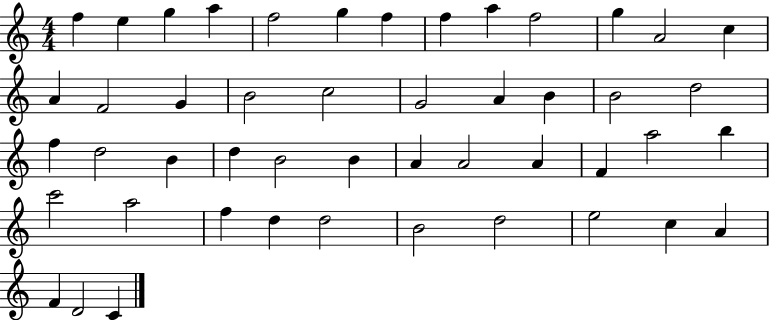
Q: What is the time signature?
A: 4/4